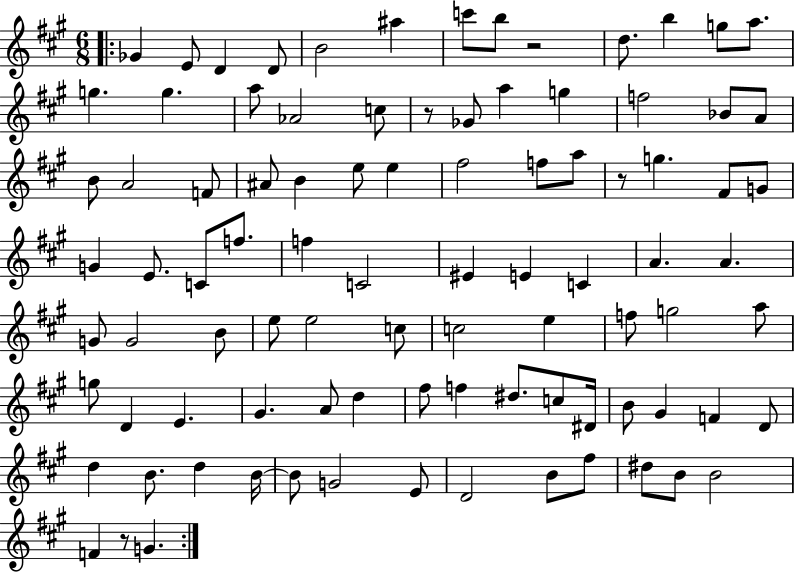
X:1
T:
M:6/8
L:1/8
K:A
|: _G2 E D2 D | B4 ^a2 | =c' b z4 | d3/2 b2 =g a3/2 |
=g3 =g3 | a _A4 =c | z _G a2 =g2 | =f4 _B A |
B A4 =F | ^A B2 e e2 | f4 =f a | z =g3 F =G |
=G2 E3/2 =C =f3/2 | =f2 =C4 | ^E2 =E2 =C2 | A3 A3 |
=G =G4 B | e e4 =c | =c4 e2 | =f =g4 a |
=g D2 E3 | G3 A d2 | f =f2 ^d3/2 =c ^D/2 | B G2 =F2 D |
d2 B3/2 d2 B/2- | B =G4 E | D4 B f | ^d B B4 |
=F2 z =G3 :|